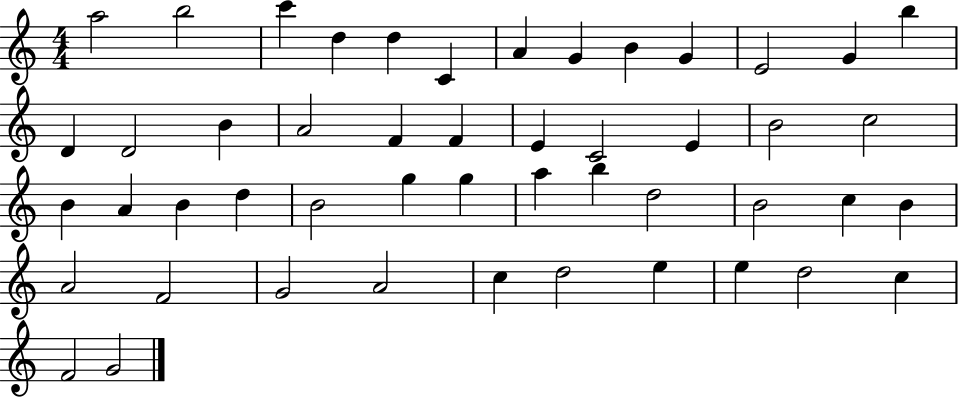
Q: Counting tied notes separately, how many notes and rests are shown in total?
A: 49